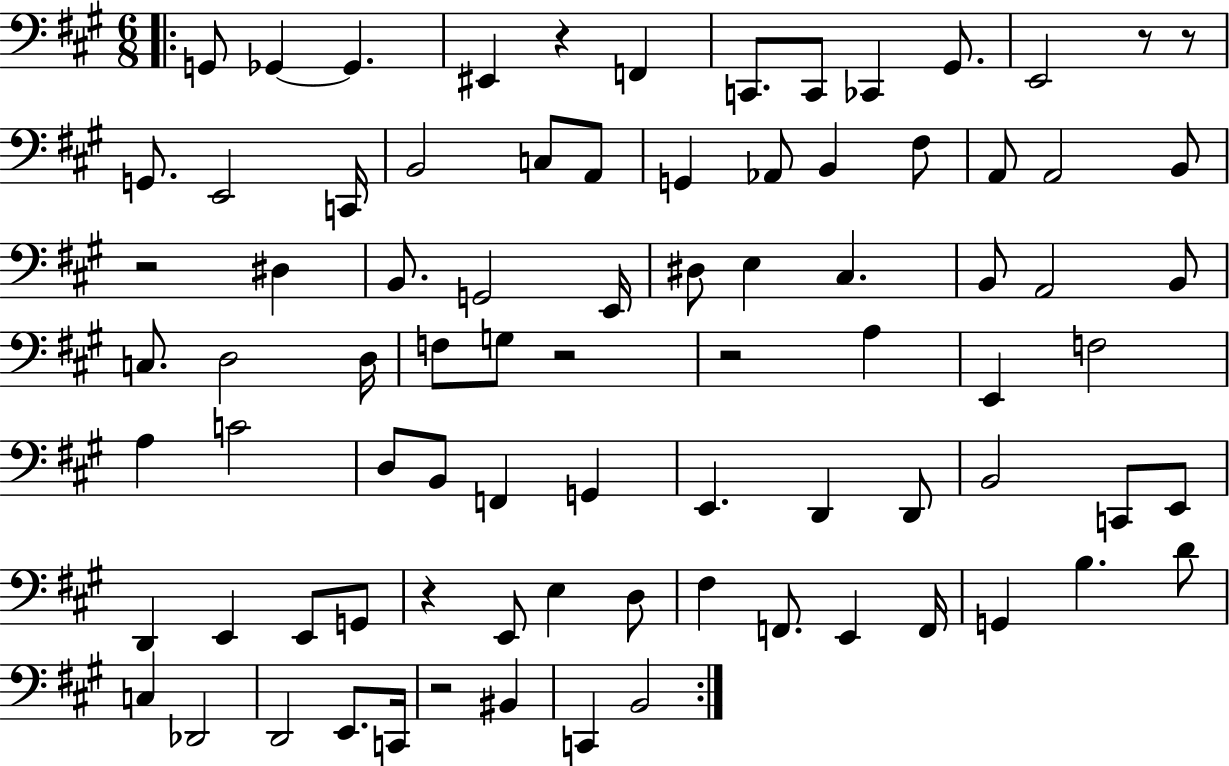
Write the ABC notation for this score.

X:1
T:
M:6/8
L:1/8
K:A clef=bass
|: =G,, _G,,2- _G,,3 | ^E,,2 z2 =F,,2 | =C,,3/2 =C,, _C,,2 G,,3/2 | E,,4 z z |
=G,,3/2 E,,4 =C,,/2 | B,,4 =C, A,, | =G,,2 _A,, B,,2 F, | A,, A,,4 B,, |
z4 ^D,2 | B,,3/2 =G,,4 E,,/2 | ^D, E,2 C,3 | B,, A,,4 B,, |
=C,3/2 D,4 D,/2 | =F, =G, z4 | z4 A,2 | E,,2 =F,4 |
A,2 =C4 | D, B,, =F,,2 =G,,2 | E,,3 D,,2 D,, | B,,4 =C,, E,, |
D,,2 E,,2 E,, =G,, | z2 E,, E,2 D, | F,2 =F,,3/2 E,,2 =F,,/2 | =G,,2 B,3 D |
=C,2 _D,,4 | D,,4 E,,3/2 =C,,/2 | z4 ^B,,2 | =C,,2 B,,4 :|